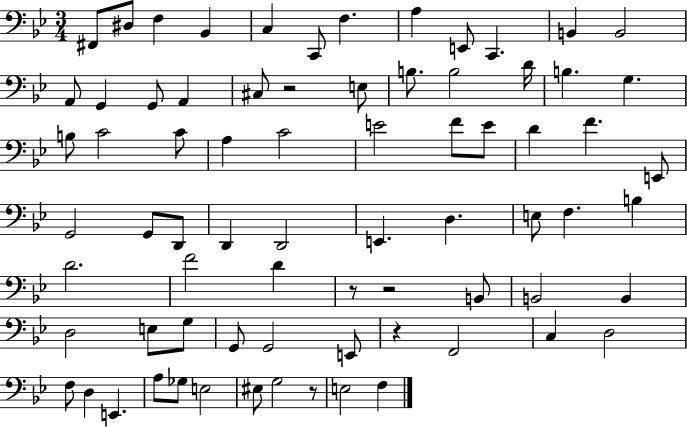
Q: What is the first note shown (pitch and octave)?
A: F#2